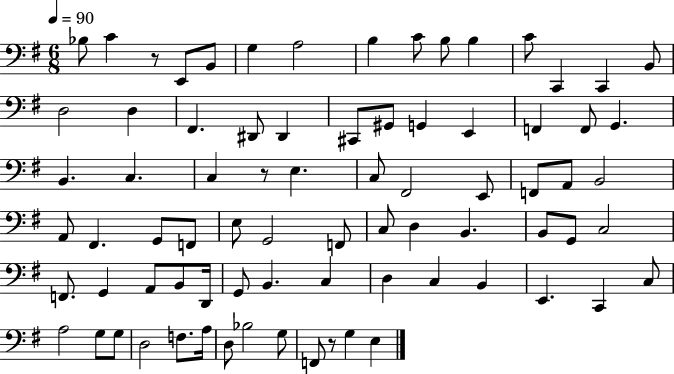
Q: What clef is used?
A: bass